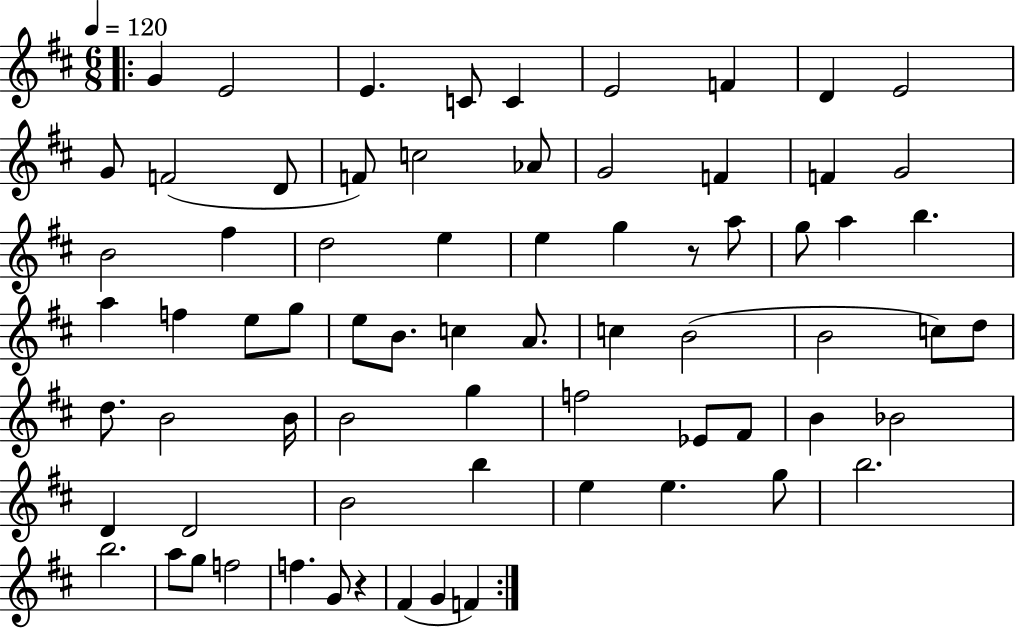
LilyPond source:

{
  \clef treble
  \numericTimeSignature
  \time 6/8
  \key d \major
  \tempo 4 = 120
  \repeat volta 2 { \bar ".|:" g'4 e'2 | e'4. c'8 c'4 | e'2 f'4 | d'4 e'2 | \break g'8 f'2( d'8 | f'8) c''2 aes'8 | g'2 f'4 | f'4 g'2 | \break b'2 fis''4 | d''2 e''4 | e''4 g''4 r8 a''8 | g''8 a''4 b''4. | \break a''4 f''4 e''8 g''8 | e''8 b'8. c''4 a'8. | c''4 b'2( | b'2 c''8) d''8 | \break d''8. b'2 b'16 | b'2 g''4 | f''2 ees'8 fis'8 | b'4 bes'2 | \break d'4 d'2 | b'2 b''4 | e''4 e''4. g''8 | b''2. | \break b''2. | a''8 g''8 f''2 | f''4. g'8 r4 | fis'4( g'4 f'4) | \break }
}